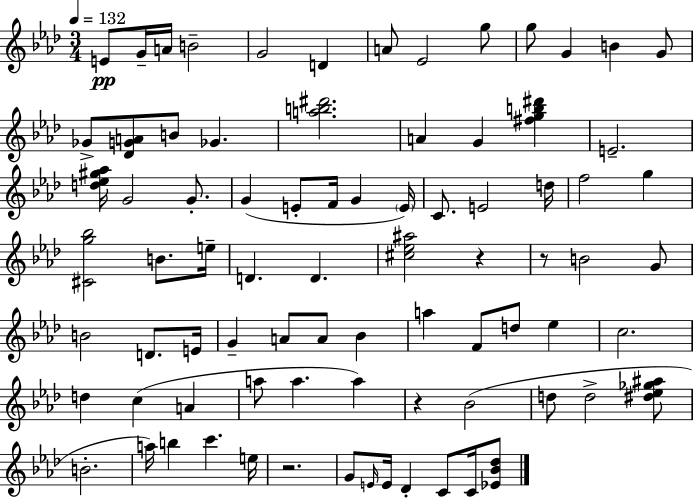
E4/e G4/s A4/s B4/h G4/h D4/q A4/e Eb4/h G5/e G5/e G4/q B4/q G4/e Gb4/e [Db4,G4,A4]/e B4/e Gb4/q. [A5,B5,D#6]/h. A4/q G4/q [F#5,G5,B5,D#6]/q E4/h. [D5,Eb5,G#5,Ab5]/s G4/h G4/e. G4/q E4/e F4/s G4/q E4/s C4/e. E4/h D5/s F5/h G5/q [C#4,G5,Bb5]/h B4/e. E5/s D4/q. D4/q. [C#5,Eb5,A#5]/h R/q R/e B4/h G4/e B4/h D4/e. E4/s G4/q A4/e A4/e Bb4/q A5/q F4/e D5/e Eb5/q C5/h. D5/q C5/q A4/q A5/e A5/q. A5/q R/q Bb4/h D5/e D5/h [D#5,Eb5,Gb5,A#5]/e B4/h. A5/s B5/q C6/q. E5/s R/h. G4/e {E4/s} E4/s Db4/q C4/e C4/s [Eb4,Bb4,Db5]/e